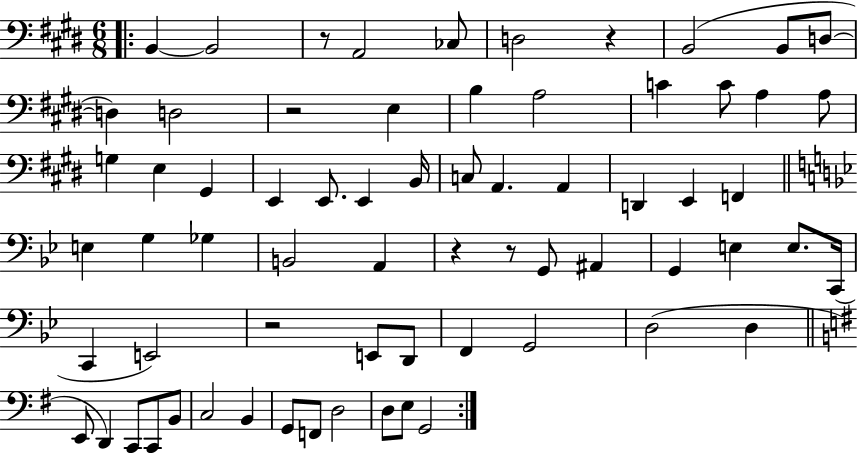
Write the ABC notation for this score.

X:1
T:
M:6/8
L:1/8
K:E clef=bass
|: B,,2- B,,4 | z A,,4 _C, | =D,4 z2 | (B,,4 B,, =D,- |
=D,2) =D,4 | z4 E,2 | B,2 A,4 | =C2 =C A,2 A, |
=G,2 E,2 ^G,,2 | E,,2 E,,3/2 E,,2 B,,/2 | =C, A,,3 A,,2 | =D,,2 E,,2 =F,,2 ||
K:Bb clef=bass
=E,2 G,2 _G,2 | =B,,4 A,,2 | z2 z G,, ^A,,2 | G,,2 =E,2 =E,3/2 (C,,/2 |
C,,2 =E,,4) | z4 =E,, D,, | F,,2 G,,4 | (D,4 D,2 ||
K:G clef=bass
E,, D,,2) C,, C,, B,, | C,4 B,,2 | G,, =F,, D,4 | D, E, G,,4 :|